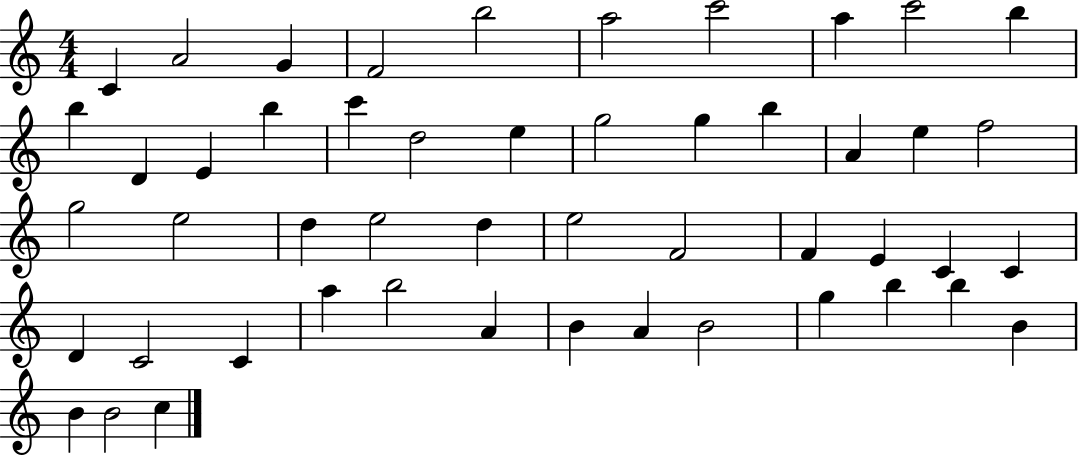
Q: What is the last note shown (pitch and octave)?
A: C5